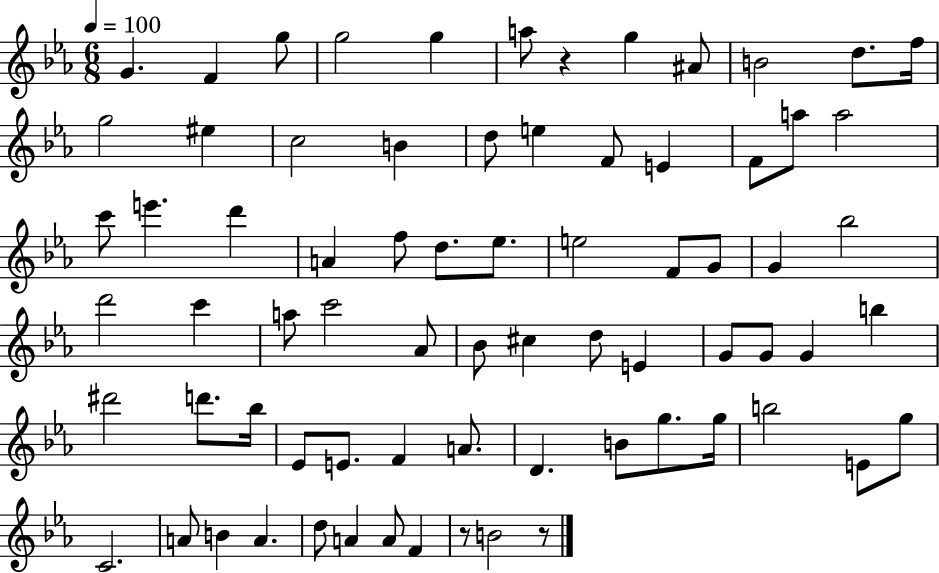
X:1
T:
M:6/8
L:1/8
Q:1/4=100
K:Eb
G3 F2 g | g4 g2 | =a z2 g2 ^A | =B4 d3/2 f/2 |
g4 ^e2 | c4 =B2 | d =e2 F =E2 | F =a =a4 |
c' =e'3 d'2 | =A2 f d3/2 e3/2 | =e4 F G | G2 b4 |
d'4 c'2 | =a c'4 _A | B ^c2 d =E2 | G G G2 =b2 |
^d'4 =d'3/2 b/2 | E =E3/2 F2 =A3/2 | D3 =B g3/2 g/2 | =b4 =E g |
C6 | =A =B2 =A3 | d =A2 =A F2 | z =B4 z |]